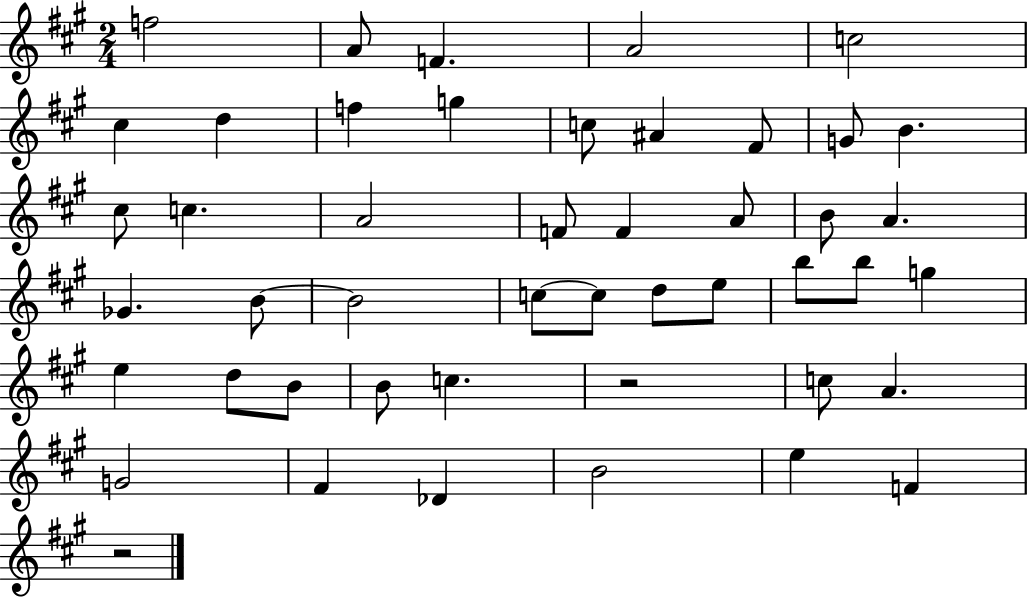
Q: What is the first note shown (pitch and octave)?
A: F5